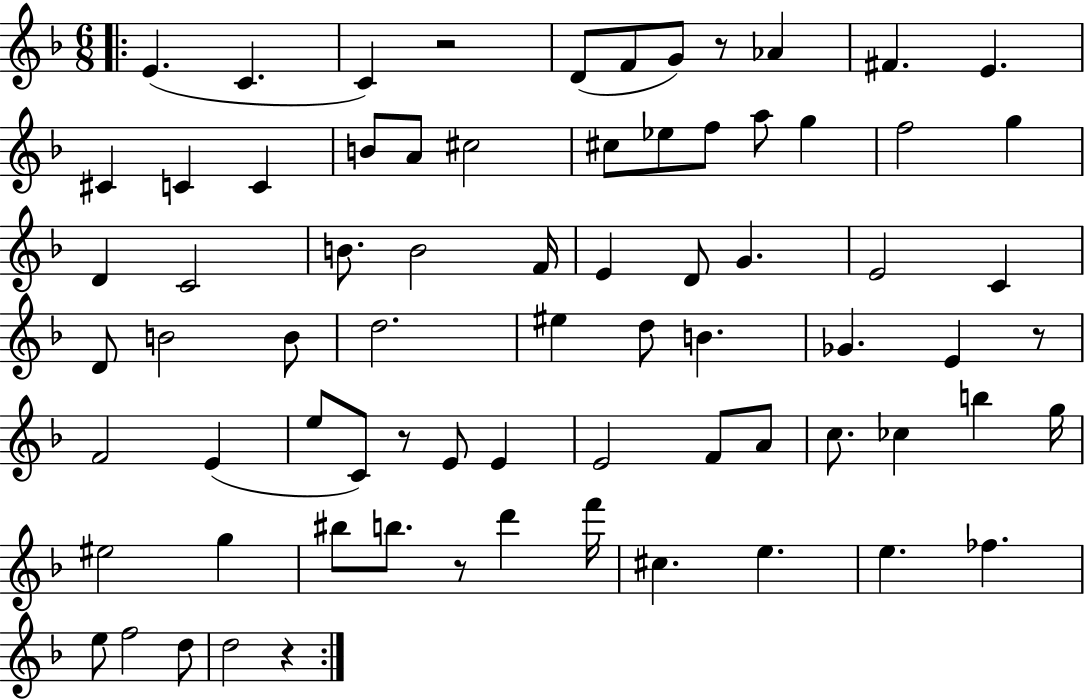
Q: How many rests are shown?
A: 6